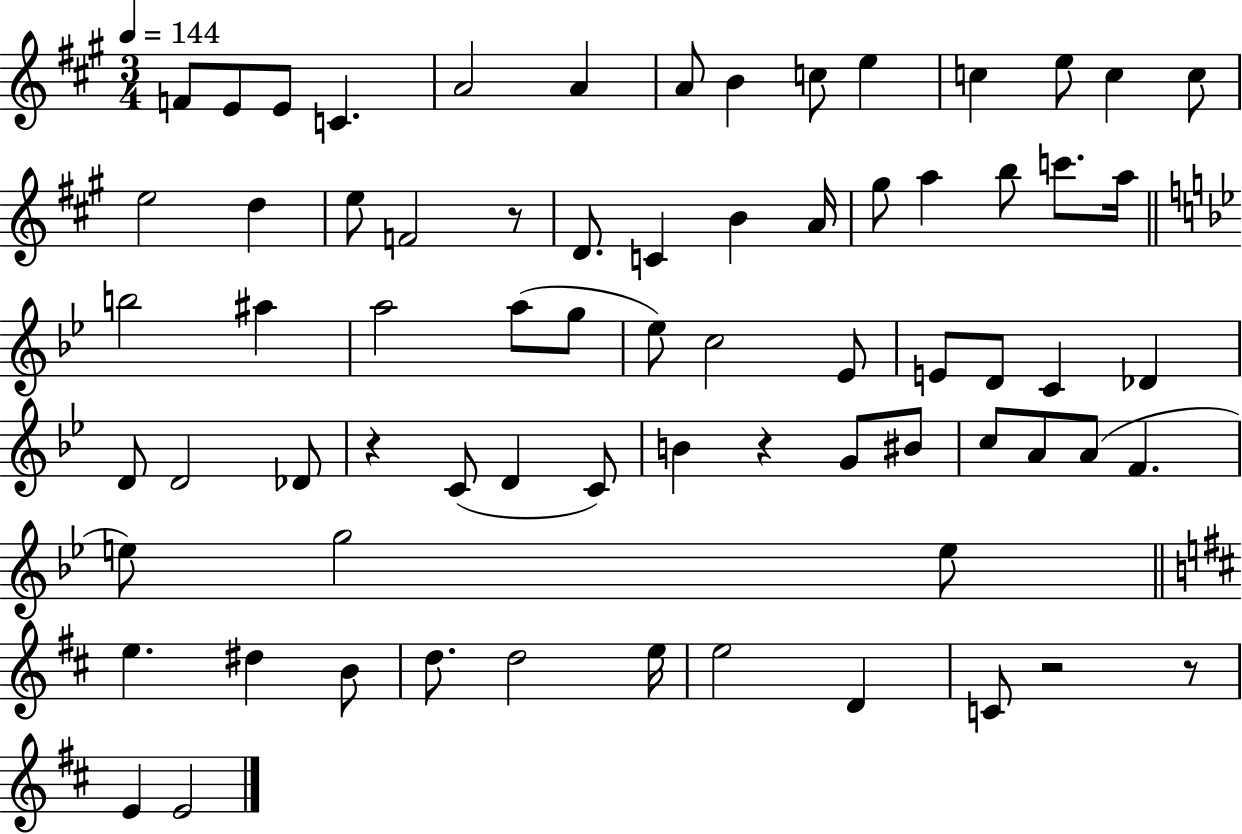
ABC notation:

X:1
T:
M:3/4
L:1/8
Q:1/4=144
K:A
=F E E =C3 | A4 A2 | A B2 =c e2 | =c2 e =c2 =c |
e4 d2 | e =F4 z | D3/2 =C2 B2 A/2 | g a2 b =c'3/2 a/2 ||
K:Bb
=b4 ^a2 | a4 (a g | e) c4 E | =E D C2 _D2 |
D D4 _D | z2 (C D2 C) | =B2 z2 G ^B | c A (A F3 |
=e) g4 =e ||
K:D
e3 ^d2 B | d3/2 d4 e/2 | e4 D2 | =C z4 z |
E2 E4 |]